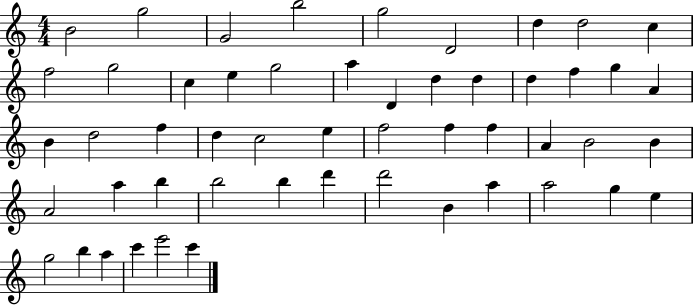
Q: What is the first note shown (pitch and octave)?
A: B4